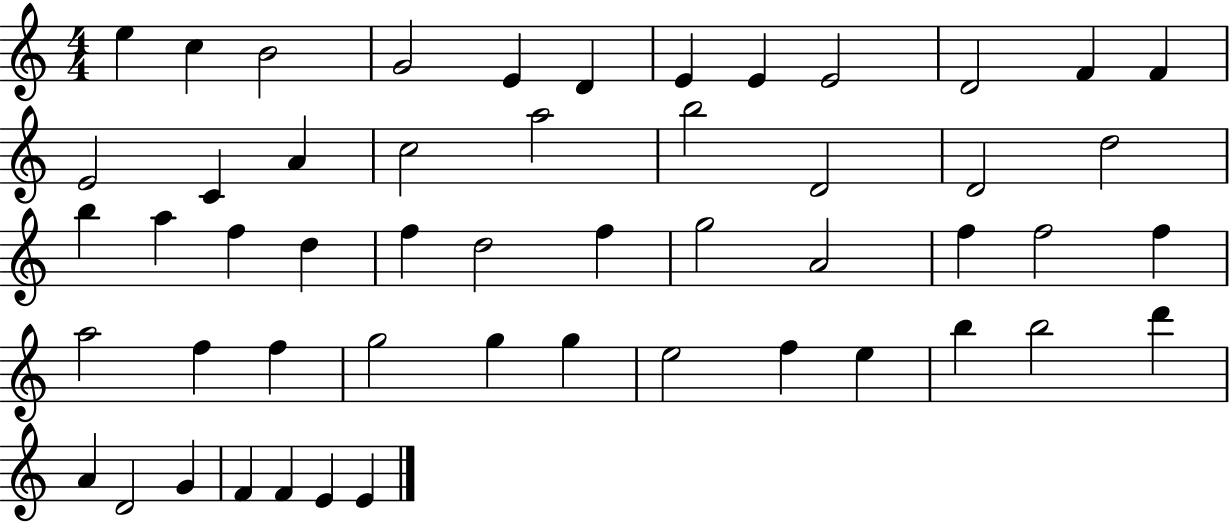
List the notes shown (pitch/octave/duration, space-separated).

E5/q C5/q B4/h G4/h E4/q D4/q E4/q E4/q E4/h D4/h F4/q F4/q E4/h C4/q A4/q C5/h A5/h B5/h D4/h D4/h D5/h B5/q A5/q F5/q D5/q F5/q D5/h F5/q G5/h A4/h F5/q F5/h F5/q A5/h F5/q F5/q G5/h G5/q G5/q E5/h F5/q E5/q B5/q B5/h D6/q A4/q D4/h G4/q F4/q F4/q E4/q E4/q